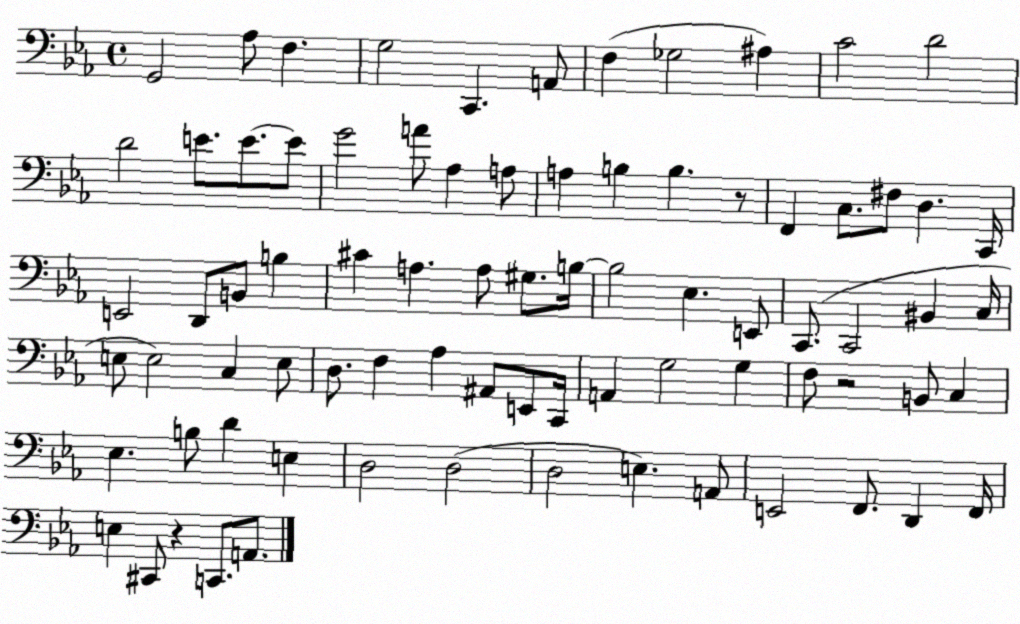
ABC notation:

X:1
T:
M:C
L:1/8
K:Eb clef=bass
G,,4 A, F,3 | G,4 C,,3 =A,, | (F,2 _G,4 ^A,2) | C4 D4 |
D4 =E3/2 =E3/2- =E | G4 =A _A,2 =A, | =A,2 =B,2 =B,3 z | F,,2 C,3/2 ^F, D,3 C,,/2 |
=E,,4 D,, =B,, =B,2 | ^C2 =A,3 =A, ^G,3/2 =B,/2- | =B,4 E,3 =E,, | (C,,3/2 C,,4 ^B,,2 C,/2 |
=E, =E,4) C,2 =E, | D,3/2 F,2 A,2 ^A,, =E,, C,,/2 | =A,,2 G,4 G,2 | F, z4 =B,, C,2 |
E,3 =B, D2 =E,2 | D,4 (D,4 | D,4 =E,3) =A,, | =E,,4 F,,3/2 D,,2 F,,/2 |
=E,2 ^C,, z2 =C,,3/2 =A,,3/2 |]